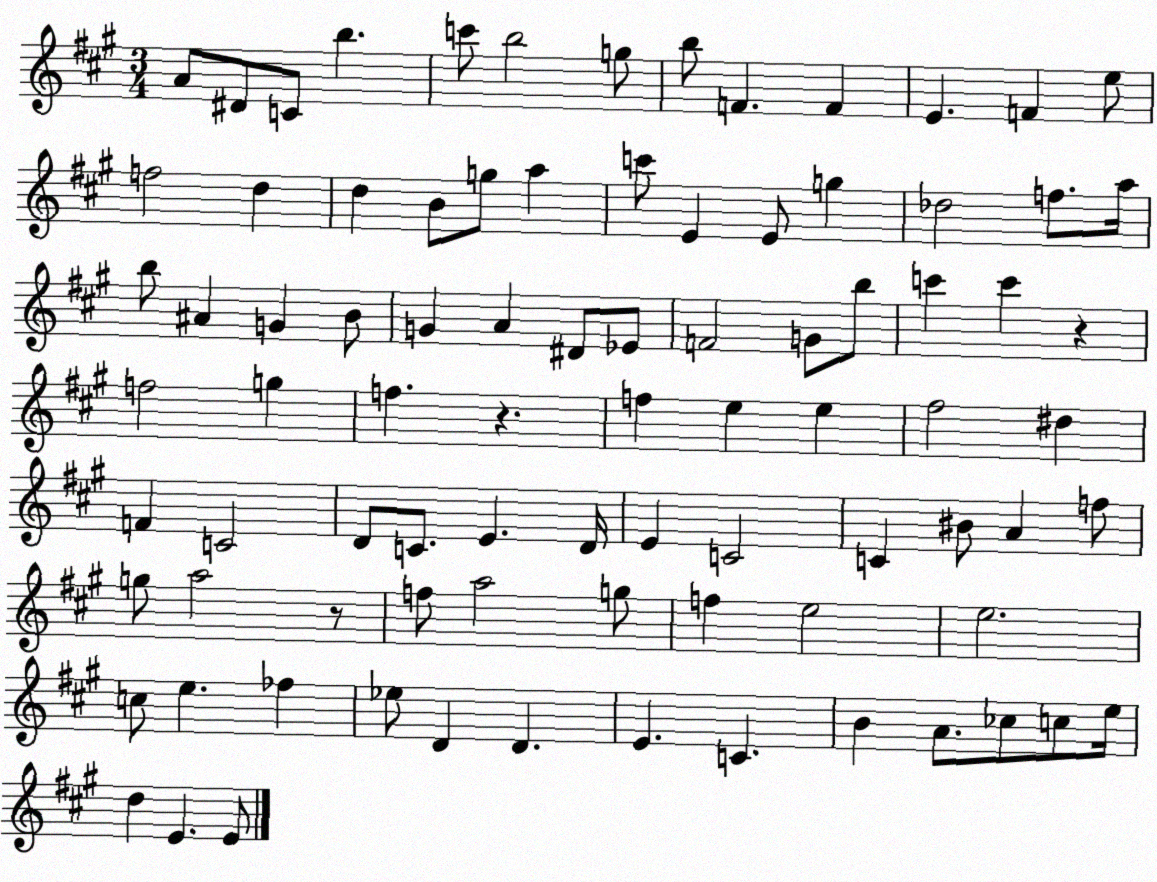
X:1
T:
M:3/4
L:1/8
K:A
A ^D =C b3 | =c' b4 =g | b =F3 =F2 | E3 =F2 e |
=f4 d2 | d2 B =g a2 | =c' E2 E =g2 | _d4 =f3/2 a/2 |
b ^A2 =G2 B | =G2 A2 ^D _E | =F4 =G b | =c'2 =c'2 z2 |
=f4 =g2 | =f3 z3 | =f2 e2 e2 | f4 ^d2 |
=F2 =C4 | D =C3/2 E3 D/2 | E2 =C4 | =C2 ^B A2 =f |
=g a4 z | =f a4 =g | =f2 e4 | e6 |
=c e3 _f2 | _e D2 D3 | E3 =C3 | B2 A3/2 _c =c e/2 |
d2 E3 E |]